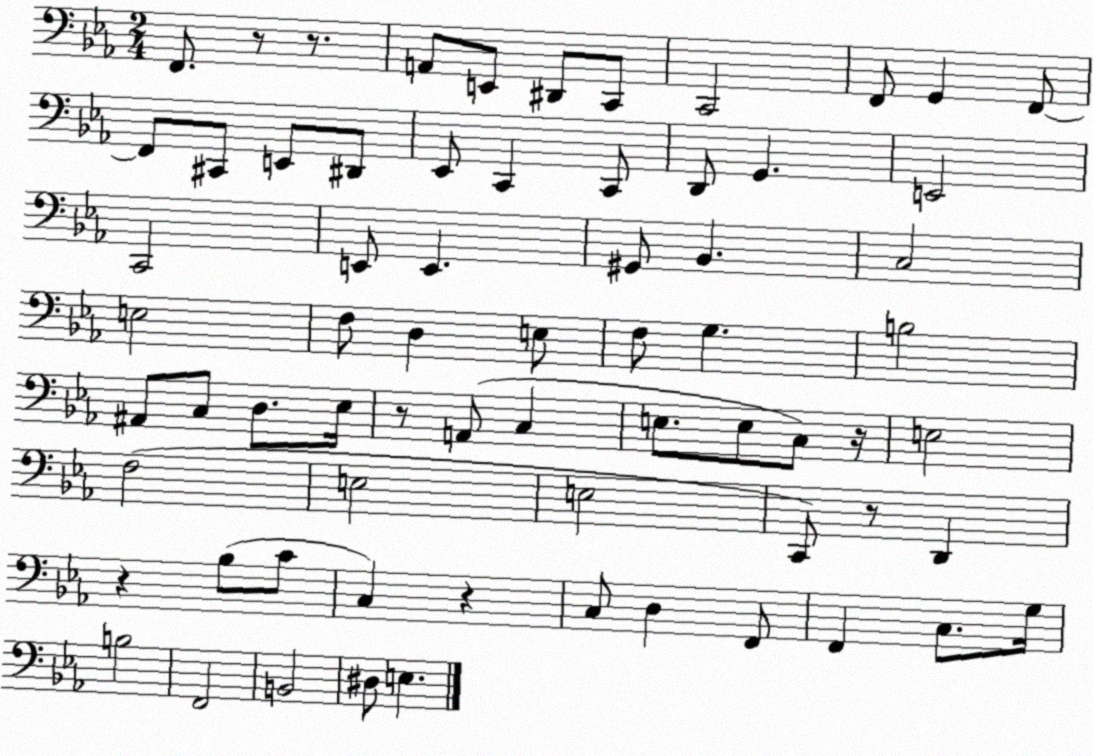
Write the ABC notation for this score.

X:1
T:
M:2/4
L:1/8
K:Eb clef=bass
F,,3/2 z z3/2 | =A,, =E,, ^D,, C,, | C,,4 | F,, G,,2 F,,- |
F,, ^C,, =E,, ^D,, | E,, C,,2 C,, | D,, G,,3 | =E,,4 |
C,,4 | =E,, =E,,3 | ^G,, B,,3 | C,4 |
=E,4 | F, D,2 =E, | F, G,3 | =B,4 |
^A,, C, D,3/2 E,/2 | z (=A,, C,2 | =E,3/2 =E, C,) z/2 | =E,4 |
(F,4 | =E,4 | =E,4 | C,,) z D,,2 |
z2 (B, C | C,2) z2 | C, D,2 F,, | F,,2 C,3/2 G,/2 |
=B,4 | F,,4 | =B,,4 | ^D, =E,3 |]